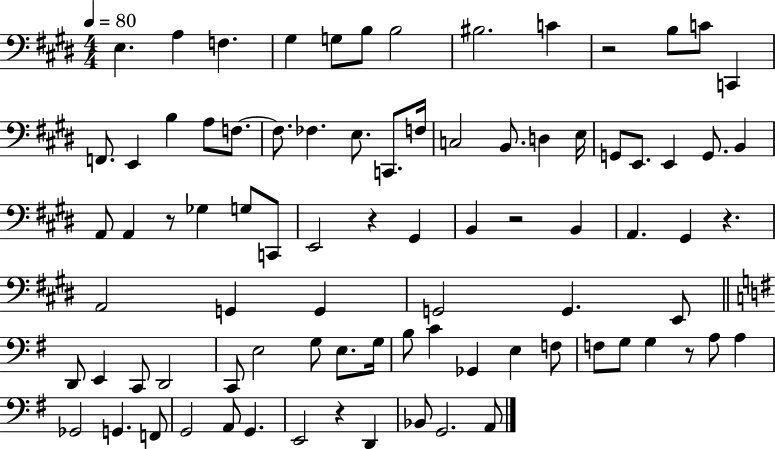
E3/q. A3/q F3/q. G#3/q G3/e B3/e B3/h B#3/h. C4/q R/h B3/e C4/e C2/q F2/e. E2/q B3/q A3/e F3/e. F3/e. Fb3/q. E3/e. C2/e. F3/s C3/h B2/e. D3/q E3/s G2/e E2/e. E2/q G2/e. B2/q A2/e A2/q R/e Gb3/q G3/e C2/e E2/h R/q G#2/q B2/q R/h B2/q A2/q. G#2/q R/q. A2/h G2/q G2/q G2/h G2/q. E2/e D2/e E2/q C2/e D2/h C2/e E3/h G3/e E3/e. G3/s B3/e C4/q Gb2/q E3/q F3/e F3/e G3/e G3/q R/e A3/e A3/q Gb2/h G2/q. F2/e G2/h A2/e G2/q. E2/h R/q D2/q Bb2/e G2/h. A2/e